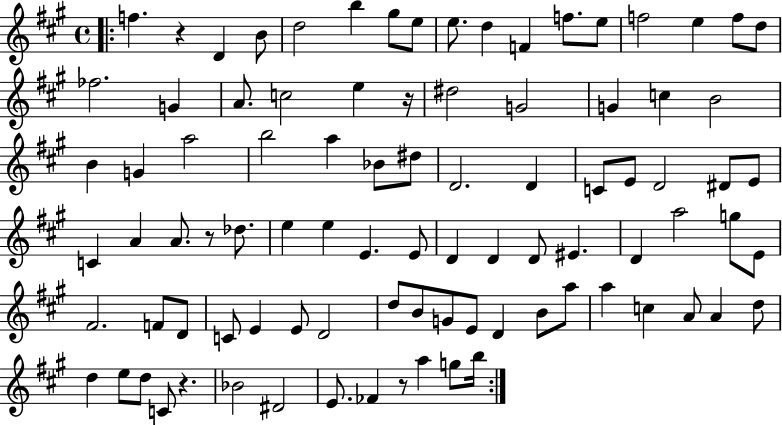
F5/q. R/q D4/q B4/e D5/h B5/q G#5/e E5/e E5/e. D5/q F4/q F5/e. E5/e F5/h E5/q F5/e D5/e Fb5/h. G4/q A4/e. C5/h E5/q R/s D#5/h G4/h G4/q C5/q B4/h B4/q G4/q A5/h B5/h A5/q Bb4/e D#5/e D4/h. D4/q C4/e E4/e D4/h D#4/e E4/e C4/q A4/q A4/e. R/e Db5/e. E5/q E5/q E4/q. E4/e D4/q D4/q D4/e E#4/q. D4/q A5/h G5/e E4/e F#4/h. F4/e D4/e C4/e E4/q E4/e D4/h D5/e B4/e G4/e E4/e D4/q B4/e A5/e A5/q C5/q A4/e A4/q D5/e D5/q E5/e D5/e C4/e R/q. Bb4/h D#4/h E4/e. Fb4/q R/e A5/q G5/e B5/s